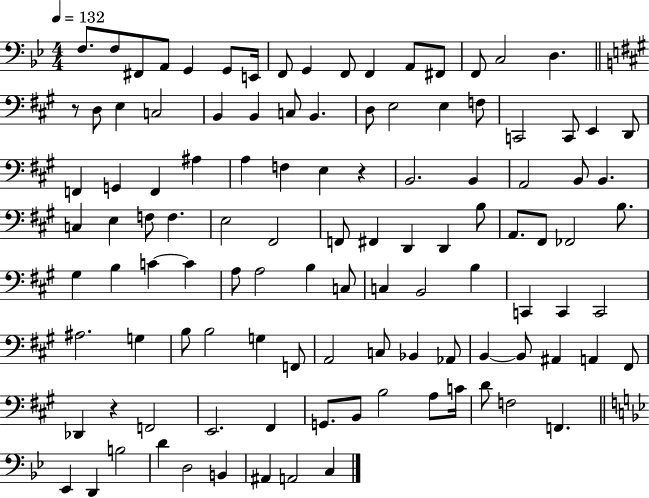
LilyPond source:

{
  \clef bass
  \numericTimeSignature
  \time 4/4
  \key bes \major
  \tempo 4 = 132
  f8. f8 fis,8 a,8 g,4 g,8 e,16 | f,8 g,4 f,8 f,4 a,8 fis,8 | f,8 c2 d4. | \bar "||" \break \key a \major r8 d8 e4 c2 | b,4 b,4 c8 b,4. | d8 e2 e4 f8 | c,2 c,8 e,4 d,8 | \break f,4 g,4 f,4 ais4 | a4 f4 e4 r4 | b,2. b,4 | a,2 b,8 b,4. | \break c4 e4 f8 f4. | e2 fis,2 | f,8 fis,4 d,4 d,4 b8 | a,8. fis,8 fes,2 b8. | \break gis4 b4 c'4~ c'4 | a8 a2 b4 c8 | c4 b,2 b4 | c,4 c,4 c,2 | \break ais2. g4 | b8 b2 g4 f,8 | a,2 c8 bes,4 aes,8 | b,4~ b,8 ais,4 a,4 fis,8 | \break des,4 r4 f,2 | e,2. fis,4 | g,8. b,8 b2 a8 c'16 | d'8 f2 f,4. | \break \bar "||" \break \key g \minor ees,4 d,4 b2 | d'4 d2 b,4 | ais,4 a,2 c4 | \bar "|."
}